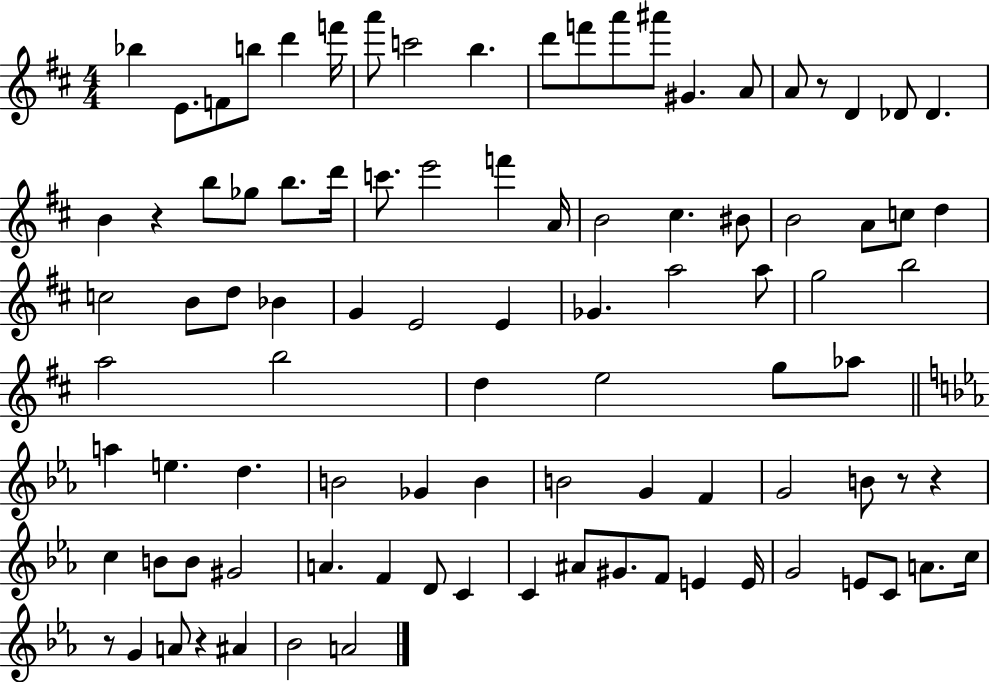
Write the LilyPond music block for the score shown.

{
  \clef treble
  \numericTimeSignature
  \time 4/4
  \key d \major
  bes''4 e'8. f'8 b''8 d'''4 f'''16 | a'''8 c'''2 b''4. | d'''8 f'''8 a'''8 ais'''8 gis'4. a'8 | a'8 r8 d'4 des'8 des'4. | \break b'4 r4 b''8 ges''8 b''8. d'''16 | c'''8. e'''2 f'''4 a'16 | b'2 cis''4. bis'8 | b'2 a'8 c''8 d''4 | \break c''2 b'8 d''8 bes'4 | g'4 e'2 e'4 | ges'4. a''2 a''8 | g''2 b''2 | \break a''2 b''2 | d''4 e''2 g''8 aes''8 | \bar "||" \break \key ees \major a''4 e''4. d''4. | b'2 ges'4 b'4 | b'2 g'4 f'4 | g'2 b'8 r8 r4 | \break c''4 b'8 b'8 gis'2 | a'4. f'4 d'8 c'4 | c'4 ais'8 gis'8. f'8 e'4 e'16 | g'2 e'8 c'8 a'8. c''16 | \break r8 g'4 a'8 r4 ais'4 | bes'2 a'2 | \bar "|."
}